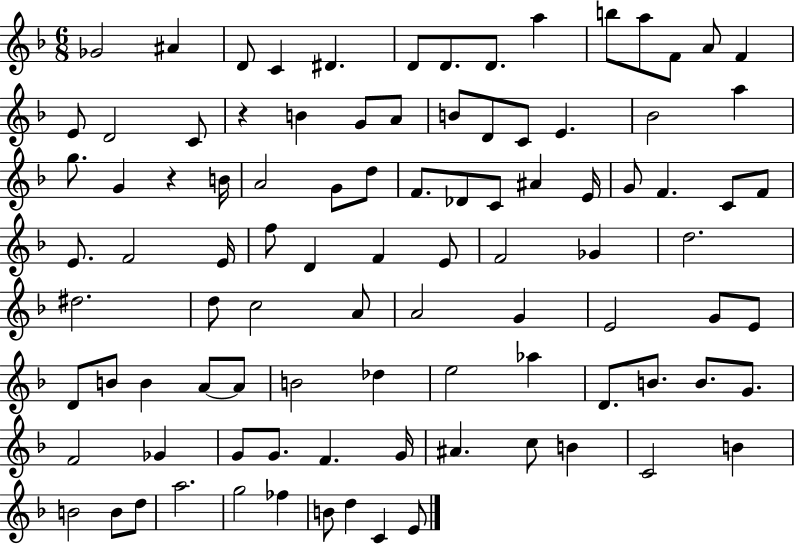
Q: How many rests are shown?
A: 2